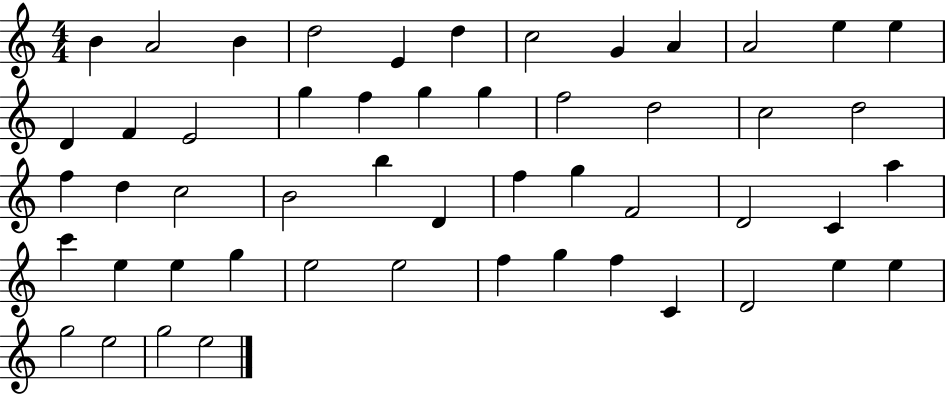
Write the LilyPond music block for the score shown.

{
  \clef treble
  \numericTimeSignature
  \time 4/4
  \key c \major
  b'4 a'2 b'4 | d''2 e'4 d''4 | c''2 g'4 a'4 | a'2 e''4 e''4 | \break d'4 f'4 e'2 | g''4 f''4 g''4 g''4 | f''2 d''2 | c''2 d''2 | \break f''4 d''4 c''2 | b'2 b''4 d'4 | f''4 g''4 f'2 | d'2 c'4 a''4 | \break c'''4 e''4 e''4 g''4 | e''2 e''2 | f''4 g''4 f''4 c'4 | d'2 e''4 e''4 | \break g''2 e''2 | g''2 e''2 | \bar "|."
}